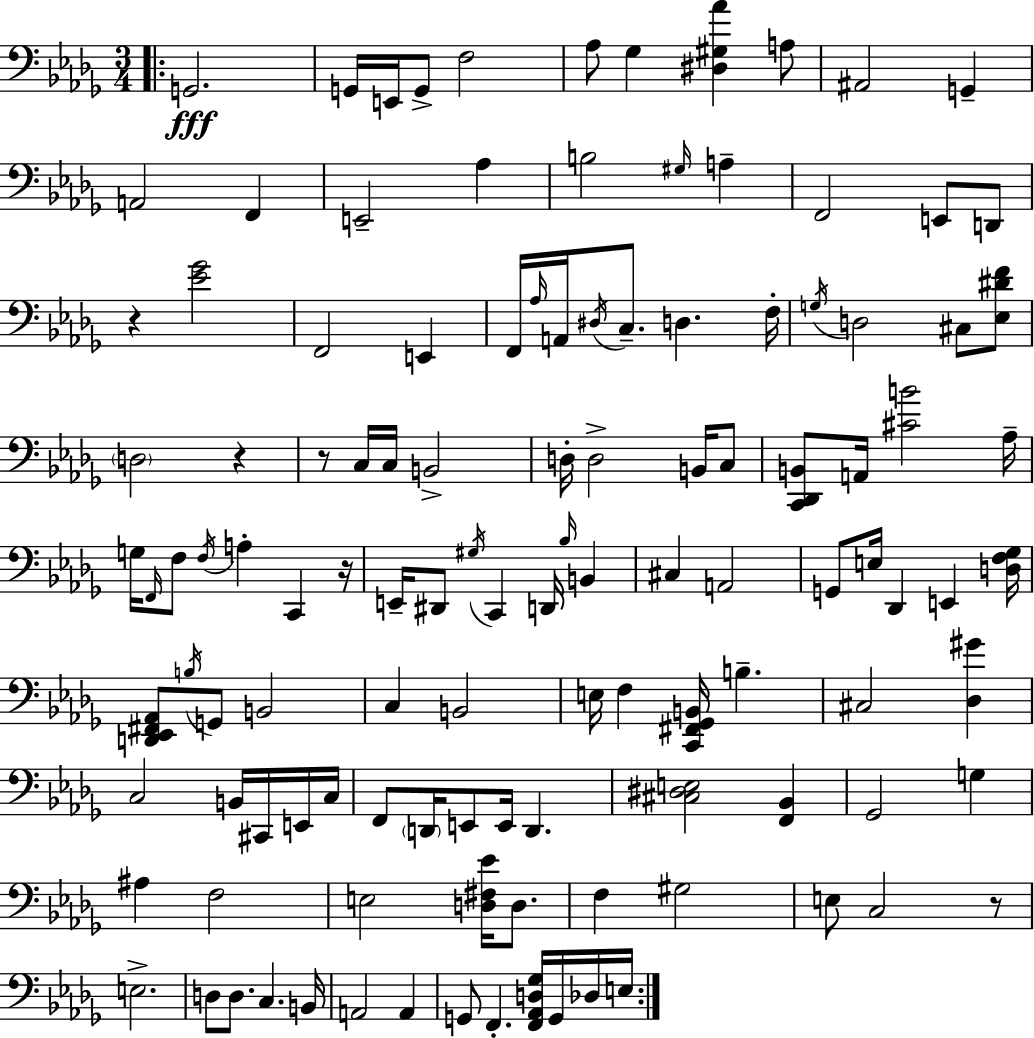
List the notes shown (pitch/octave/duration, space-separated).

G2/h. G2/s E2/s G2/e F3/h Ab3/e Gb3/q [D#3,G#3,Ab4]/q A3/e A#2/h G2/q A2/h F2/q E2/h Ab3/q B3/h {G#3/s} A3/q F2/h E2/e D2/e R/q [Eb4,Gb4]/h F2/h E2/q F2/s {Ab3/s} A2/s {D#3/s} C3/e. D3/q. F3/s {G3/s} D3/h C#3/e [Eb3,D#4,F4]/e D3/h R/q R/e C3/s C3/s B2/h D3/s D3/h B2/s C3/e [C2,Db2,B2]/e A2/s [C#4,B4]/h Ab3/s G3/s {F2/s} F3/e {F3/s} A3/q C2/q R/s E2/s D#2/e {G#3/s} C2/q D2/s {Bb3/s} B2/q C#3/q A2/h G2/e E3/s Db2/q E2/q [D3,F3,Gb3]/s [D2,Eb2,F#2,Ab2]/e {B3/s} G2/e B2/h C3/q B2/h E3/s F3/q [C2,F#2,Gb2,B2]/s B3/q. C#3/h [Db3,G#4]/q C3/h B2/s C#2/s E2/s C3/s F2/e D2/s E2/e E2/s D2/q. [C#3,D#3,E3]/h [F2,Bb2]/q Gb2/h G3/q A#3/q F3/h E3/h [D3,F#3,Eb4]/s D3/e. F3/q G#3/h E3/e C3/h R/e E3/h. D3/e D3/e. C3/q. B2/s A2/h A2/q G2/e F2/q. [F2,Ab2,D3,Gb3]/s G2/s Db3/s E3/s